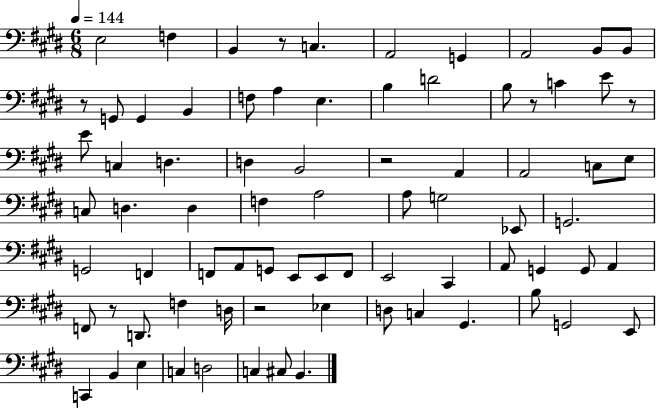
E3/h F3/q B2/q R/e C3/q. A2/h G2/q A2/h B2/e B2/e R/e G2/e G2/q B2/q F3/e A3/q E3/q. B3/q D4/h B3/e R/e C4/q E4/e R/e E4/e C3/q D3/q. D3/q B2/h R/h A2/q A2/h C3/e E3/e C3/e D3/q. D3/q F3/q A3/h A3/e G3/h Eb2/e G2/h. G2/h F2/q F2/e A2/e G2/e E2/e E2/e F2/e E2/h C#2/q A2/e G2/q G2/e A2/q F2/e R/e D2/e. F3/q D3/s R/h Eb3/q D3/e C3/q G#2/q. B3/e G2/h E2/e C2/q B2/q E3/q C3/q D3/h C3/q C#3/e B2/q.